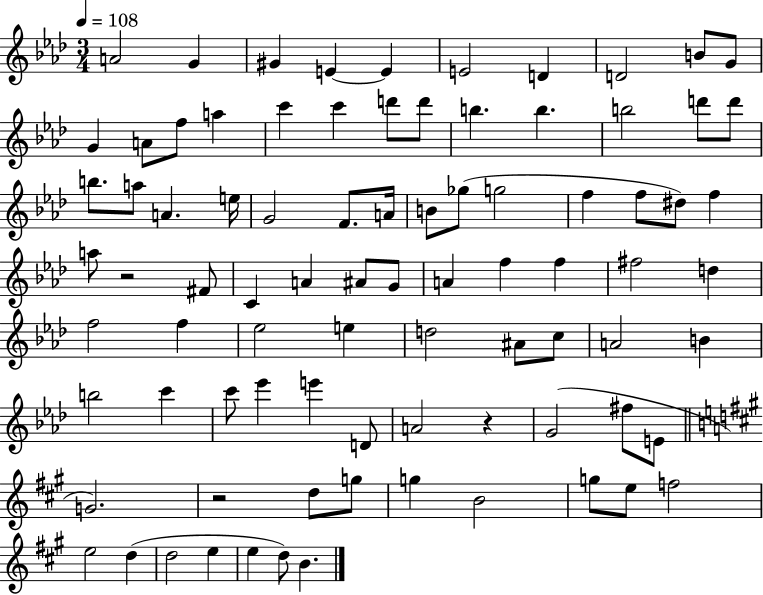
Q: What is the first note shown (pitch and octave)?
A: A4